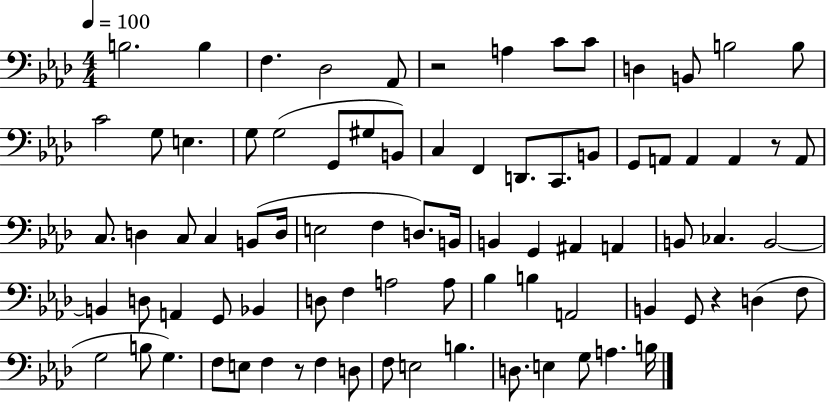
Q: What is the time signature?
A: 4/4